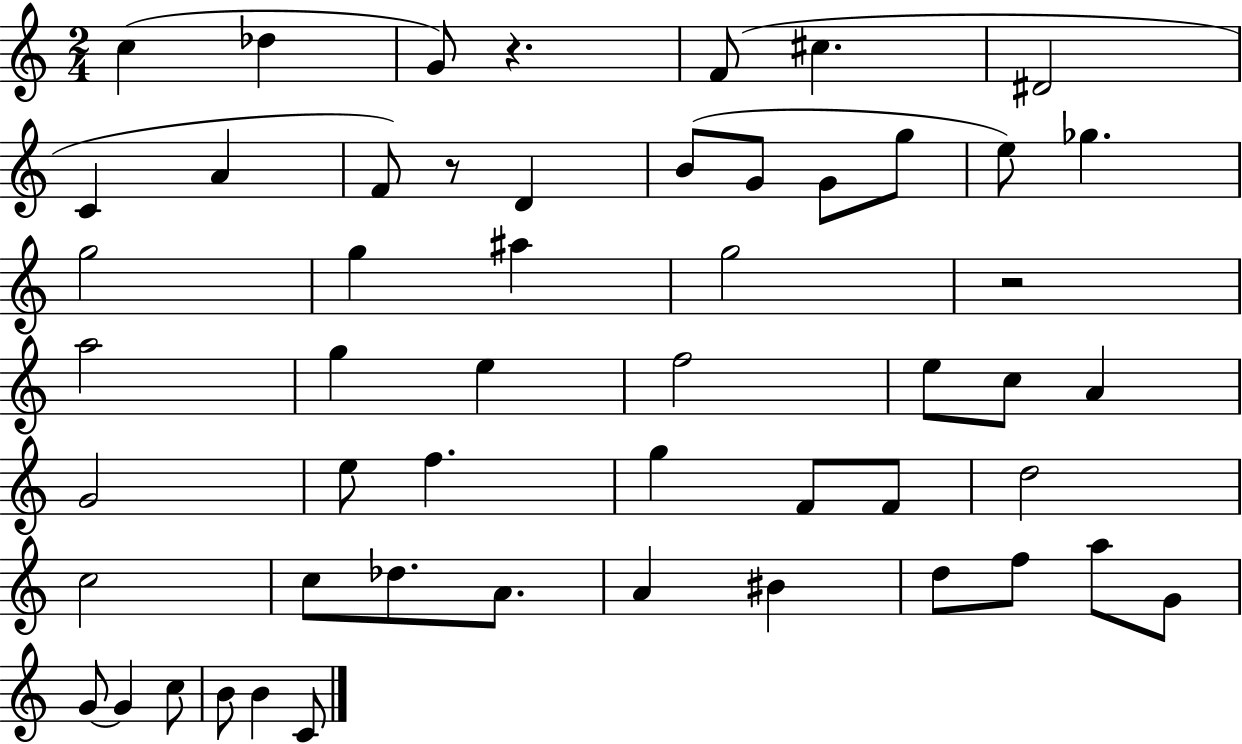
{
  \clef treble
  \numericTimeSignature
  \time 2/4
  \key c \major
  c''4( des''4 | g'8) r4. | f'8( cis''4. | dis'2 | \break c'4 a'4 | f'8) r8 d'4 | b'8( g'8 g'8 g''8 | e''8) ges''4. | \break g''2 | g''4 ais''4 | g''2 | r2 | \break a''2 | g''4 e''4 | f''2 | e''8 c''8 a'4 | \break g'2 | e''8 f''4. | g''4 f'8 f'8 | d''2 | \break c''2 | c''8 des''8. a'8. | a'4 bis'4 | d''8 f''8 a''8 g'8 | \break g'8~ g'4 c''8 | b'8 b'4 c'8 | \bar "|."
}